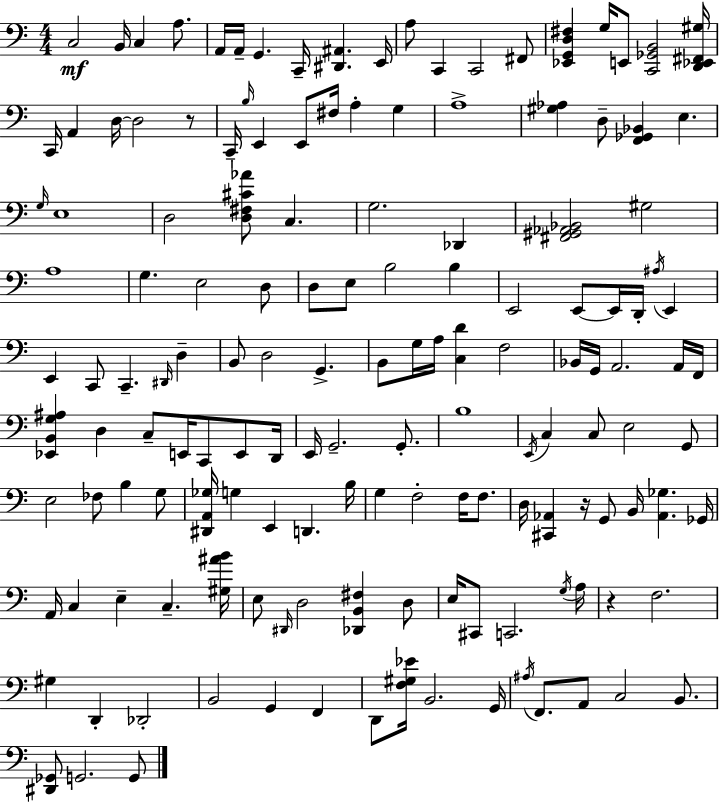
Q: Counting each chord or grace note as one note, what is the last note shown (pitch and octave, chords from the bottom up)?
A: G2